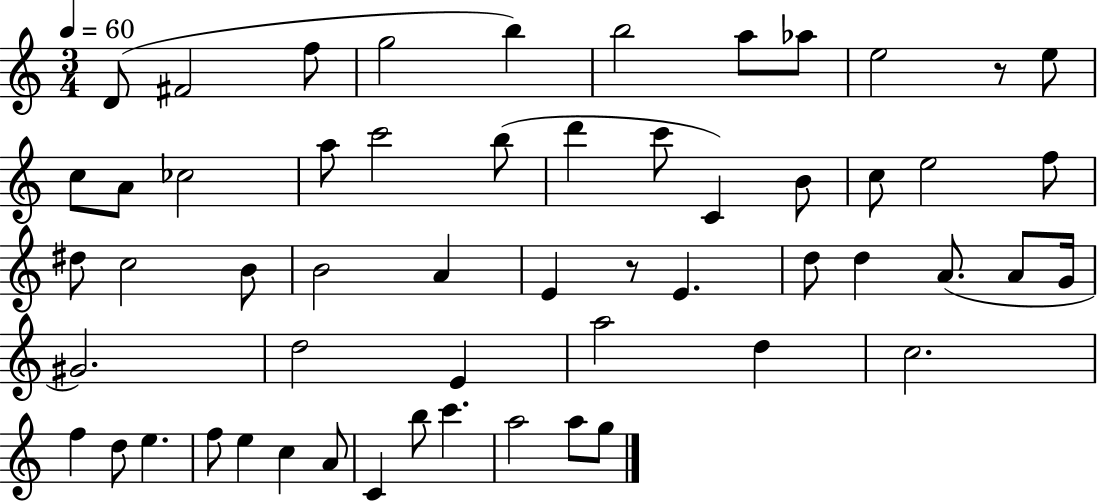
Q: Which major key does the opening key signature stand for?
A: C major